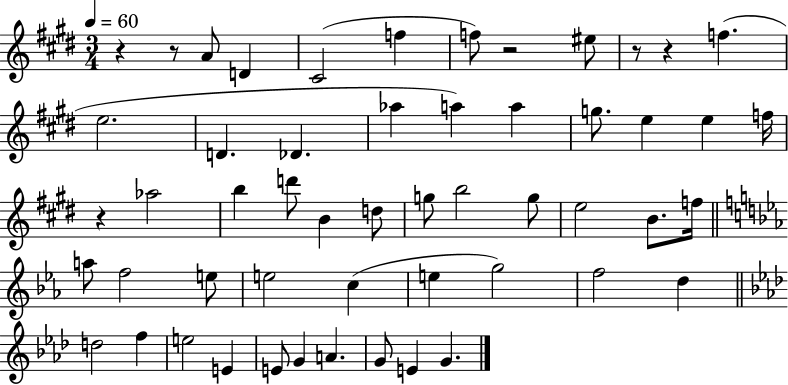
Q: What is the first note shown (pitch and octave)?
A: A4